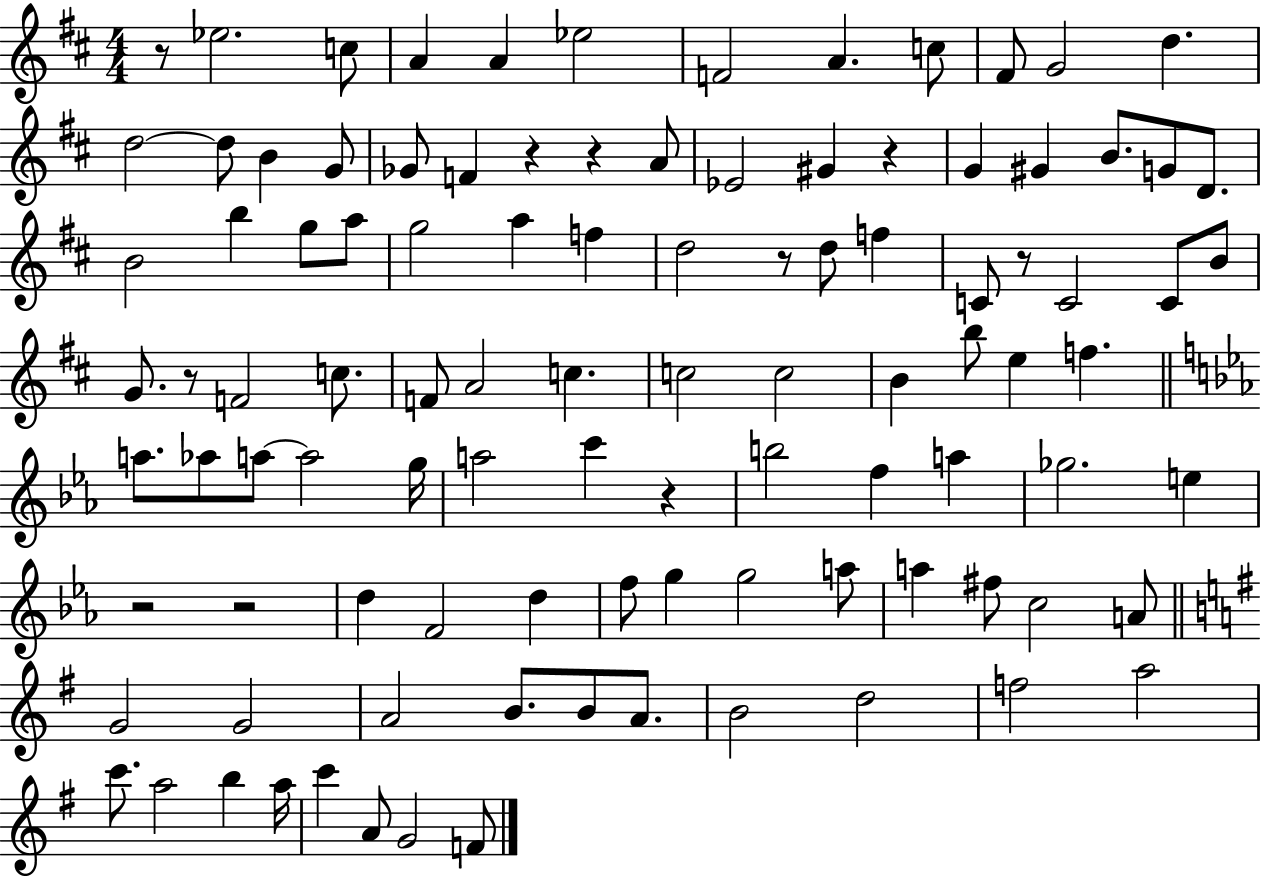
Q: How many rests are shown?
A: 10